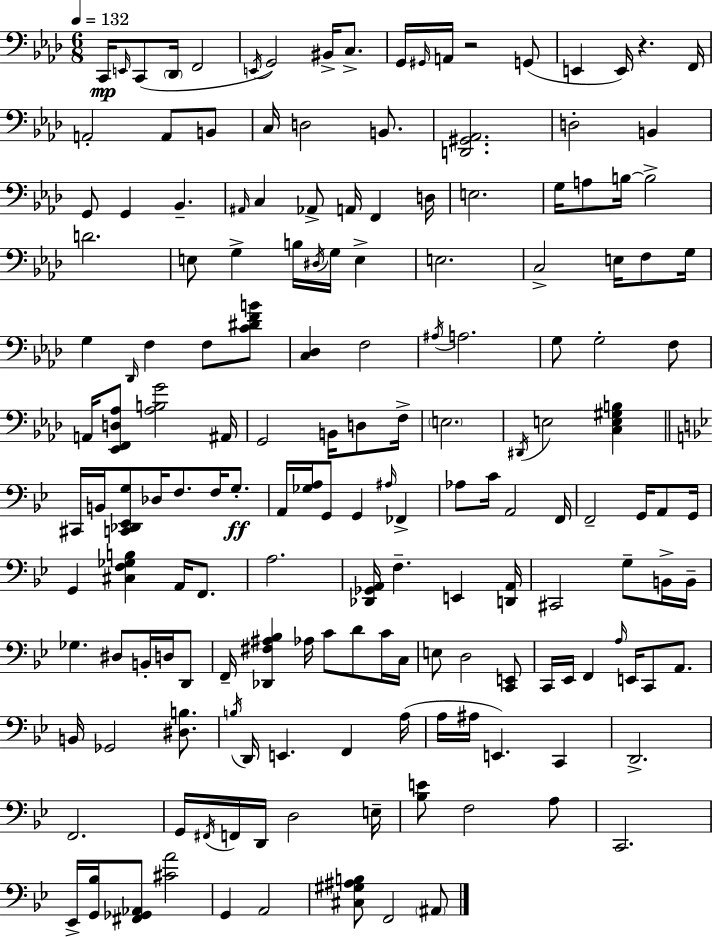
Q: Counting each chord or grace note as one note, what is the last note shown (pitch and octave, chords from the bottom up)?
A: A#2